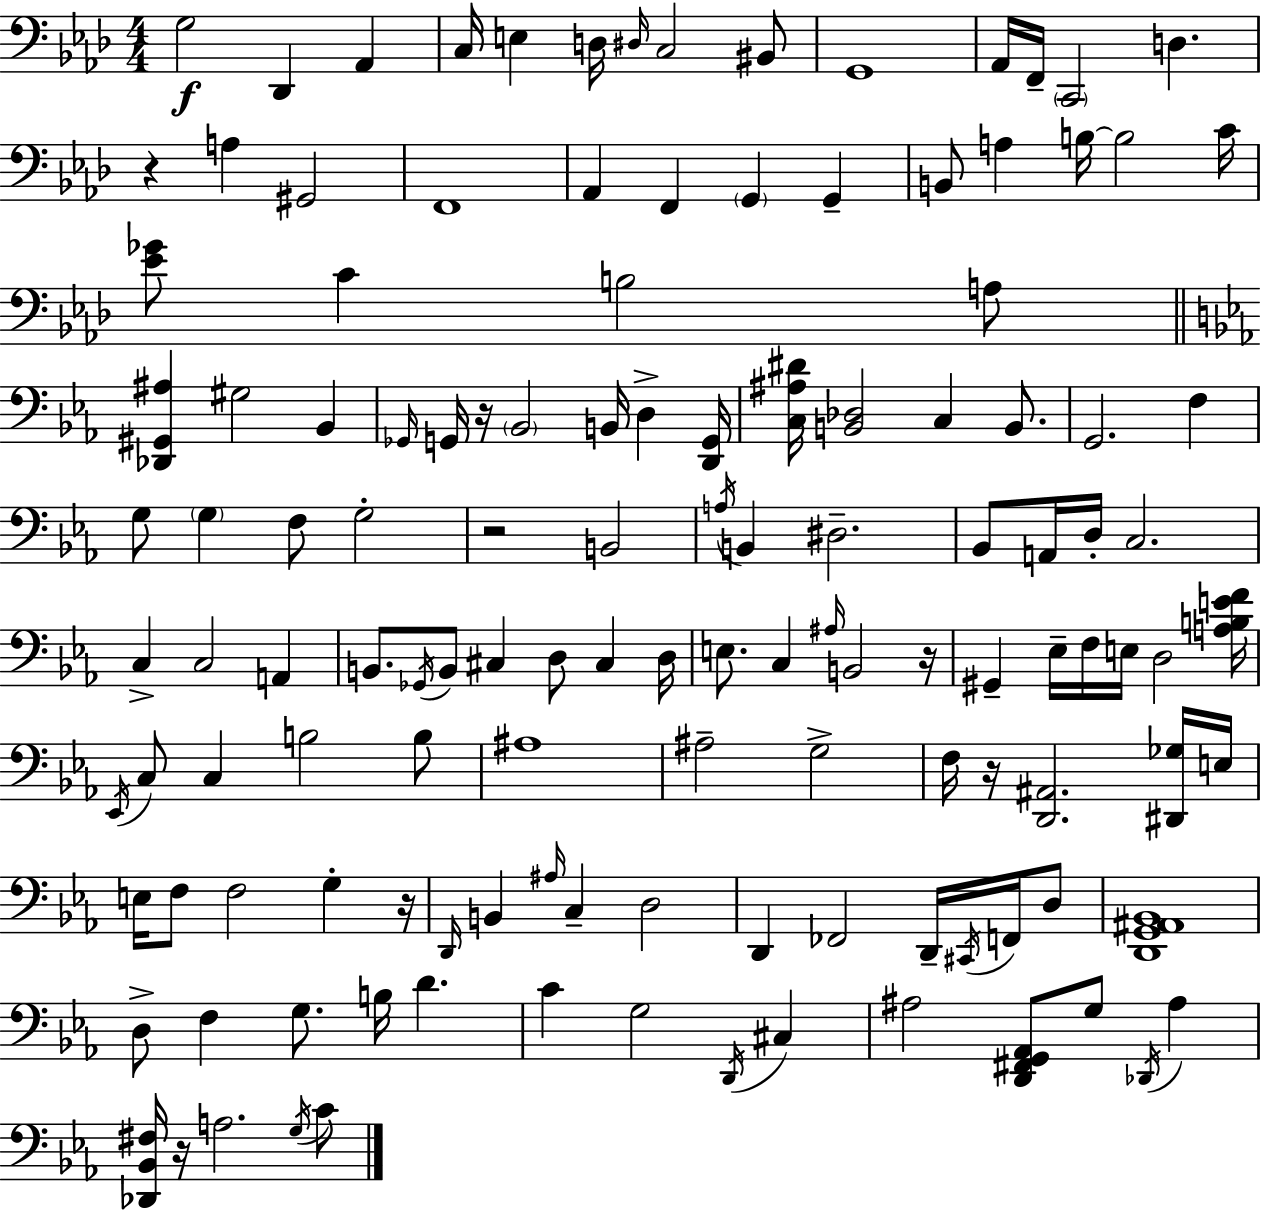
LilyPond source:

{
  \clef bass
  \numericTimeSignature
  \time 4/4
  \key aes \major
  g2\f des,4 aes,4 | c16 e4 d16 \grace { dis16 } c2 bis,8 | g,1 | aes,16 f,16-- \parenthesize c,2 d4. | \break r4 a4 gis,2 | f,1 | aes,4 f,4 \parenthesize g,4 g,4-- | b,8 a4 b16~ b2 c'16 | \break <ees' ges'>8 c'4 b2 a8 | \bar "||" \break \key ees \major <des, gis, ais>4 gis2 bes,4 | \grace { ges,16 } g,16 r16 \parenthesize bes,2 b,16 d4-> <d, g,>16 | <c ais dis'>16 <b, des>2 c4 b,8. | g,2. f4 | \break g8 \parenthesize g4 f8 g2-. | r2 b,2 | \acciaccatura { a16 } b,4 dis2.-- | bes,8 a,16 d16-. c2. | \break c4-> c2 a,4 | b,8. \acciaccatura { ges,16 } b,8 cis4 d8 cis4 d16 | e8. c4 \grace { ais16 } b,2 r16 | gis,4-- ees16-- f16 e16 d2 <a b e' f'>16 | \break \acciaccatura { ees,16 } c8 c4 b2 b8 | ais1 | ais2-- g2-> | f16 r16 <d, ais,>2. <dis, ges>16 e16 | \break e16 f8 f2 g4-. r16 | \grace { d,16 } b,4 \grace { ais16 } c4-- d2 | d,4 fes,2 d,16-- \acciaccatura { cis,16 } f,16 d8 | <d, g, ais, bes,>1 | \break d8-> f4 g8. b16 d'4. | c'4 g2 \acciaccatura { d,16 } cis4 | ais2 <d, fis, g, aes,>8 g8 \acciaccatura { des,16 } ais4 | <des, bes, fis>16 r16 a2. \acciaccatura { g16 } c'8 | \break \bar "|."
}